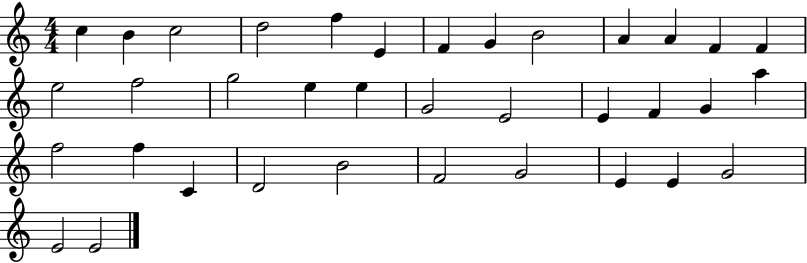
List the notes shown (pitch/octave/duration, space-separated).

C5/q B4/q C5/h D5/h F5/q E4/q F4/q G4/q B4/h A4/q A4/q F4/q F4/q E5/h F5/h G5/h E5/q E5/q G4/h E4/h E4/q F4/q G4/q A5/q F5/h F5/q C4/q D4/h B4/h F4/h G4/h E4/q E4/q G4/h E4/h E4/h